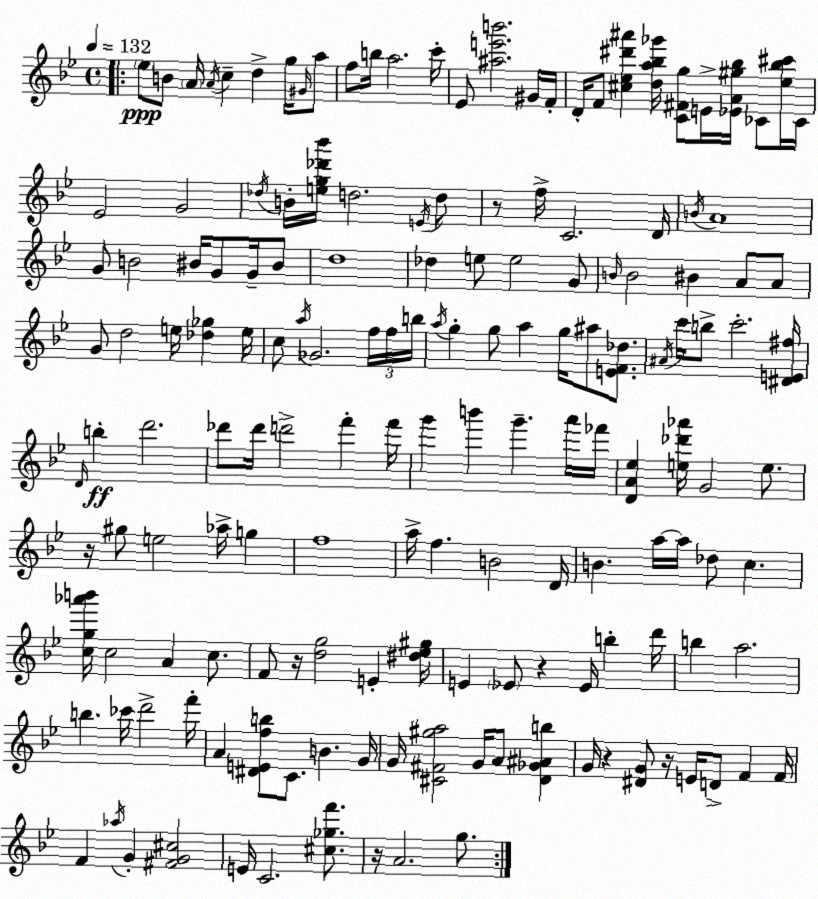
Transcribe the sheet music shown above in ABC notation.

X:1
T:
M:C
L:1/8
Q:1/4=132
K:Bb
|: !ppp!e =B A/2 {/A/2} !tenuto!c2 !accent!d2 g/2 {^G/2} a | f =b/2 a6 .c'/2 | E [^a=e'=b']6 ^G/2 .F/2 | .D/2 F [^ce^d'^a']2 [=d=ab_g']/2 [=C^F=g] !accent!=E/2 [_E=A^gb]/2 _C [_eb^c']/2 _C/2 |
E4 G4 | {/_d/2} .=B/2 [=eg_d'_b']/2 =d6 {/=E/2} =d | z !accent!f/2 C6 D/2 | {/=B/2} A8 |
G =B4 ^B/2 G !tenuto!G/2 ^B | d8 | _d2 =e =e4 G | {=B/2} =B4 ^B2 A A |
G d4 =e/2 [_d_g]2 =e/2 | c {/a/2} _G6 (3f/2 f/2 =b/2 | {/a/2} .g2 g a2 g/2 ^a [=EF_d]3/2 | {/^A/2} c'/2 !accent!=b .c'6 [^D=E^f]/2 |
{D/2} !ff!.=b2 d'6 | _d' _d'/2 !accent!=d'4 .f'2 f'/2 | g'2 =b'2 !tenuto!g'3 a'/2 _f'/2 | [DAe]2 [=e_d'_a']/2 G4 =e3/2 |
z/2 ^g =e4 !accent!_a/2 =g2 | f8 | !accent!a/2 f3 =B4 D/2 | =B3 a/2- a/2 _d c3 |
[cg_a'=b']/2 c4 =A2 c3/2 | F z/2 [dg]4 .=E2 [^d_e^g]/2 | =E2 _E z2 _E/2 .=b2 d'/2 | =b2 a6 |
=b3 _c'/2 !accent!d'4 .f'/2 | A2 [^D=Ef=b] C3/2 =B3 G/2 | G/2 [^C^F^ga]4 =G/2 A [D_G^A=b]2 | G/2 z2 [^DG] z/2 =E/2 !accent!=D F2 F/2 |
F2 {/_a/2} .G2 [^FG^c]4 | =E/2 C6 [^c_gf']3/2 | z/2 A6 g3/2 :|